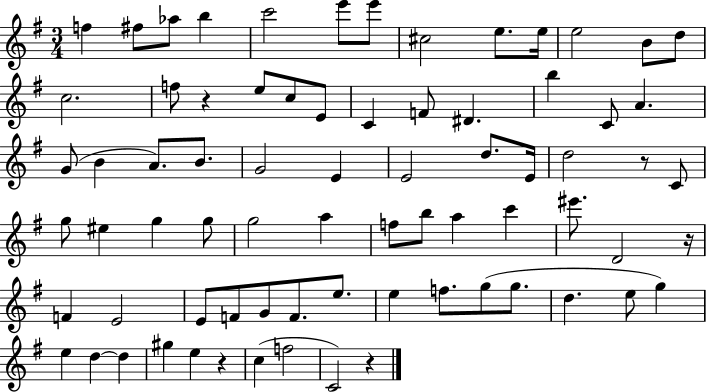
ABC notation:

X:1
T:
M:3/4
L:1/8
K:G
=f2 ^f _a b2 | c'4 e' e' | ^c4 e3/2 e/2 | e4 B d |
c6 | =f z2 e c E | C2 =F ^D3 | b2 C A3 |
(G B2 A3/2) B3/2 | G4 E2 | E4 d3/2 E/2 | d4 z C |
g ^e2 g2 g | g4 a2 | =f b a2 c'2 | ^e'3/2 D4 z/2 |
=F2 E4 | E =F G =F3/2 e3/2 | e2 =f3/2 (g g3/2 | d3 e g2) |
e2 d2- d2 | ^g2 e2 z2 | (c2 =f4 | C4) z2 |]